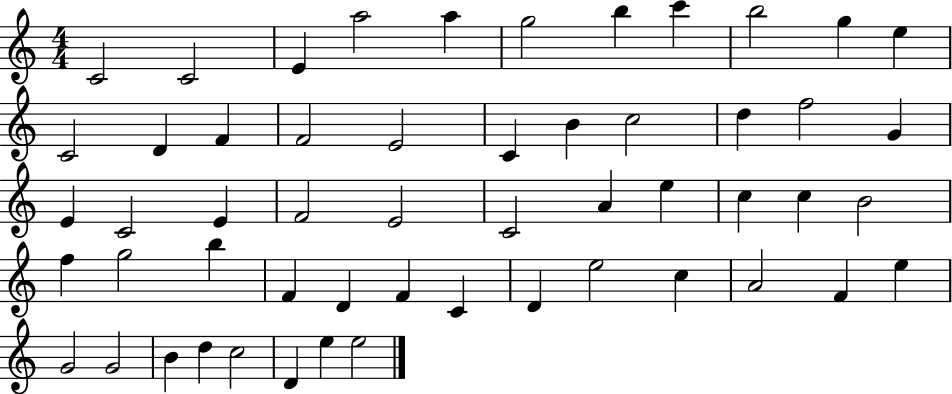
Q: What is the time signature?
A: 4/4